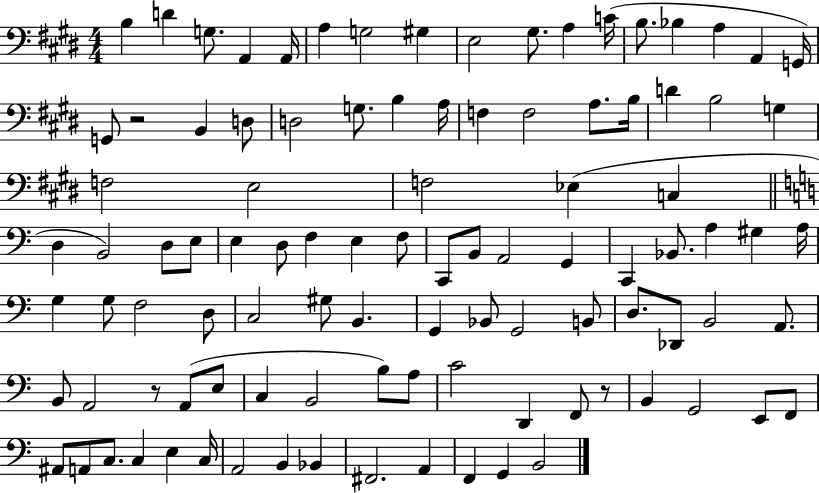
B3/q D4/q G3/e. A2/q A2/s A3/q G3/h G#3/q E3/h G#3/e. A3/q C4/s B3/e. Bb3/q A3/q A2/q G2/s G2/e R/h B2/q D3/e D3/h G3/e. B3/q A3/s F3/q F3/h A3/e. B3/s D4/q B3/h G3/q F3/h E3/h F3/h Eb3/q C3/q D3/q B2/h D3/e E3/e E3/q D3/e F3/q E3/q F3/e C2/e B2/e A2/h G2/q C2/q Bb2/e. A3/q G#3/q A3/s G3/q G3/e F3/h D3/e C3/h G#3/e B2/q. G2/q Bb2/e G2/h B2/e D3/e. Db2/e B2/h A2/e. B2/e A2/h R/e A2/e E3/e C3/q B2/h B3/e A3/e C4/h D2/q F2/e R/e B2/q G2/h E2/e F2/e A#2/e A2/e C3/e. C3/q E3/q C3/s A2/h B2/q Bb2/q F#2/h. A2/q F2/q G2/q B2/h